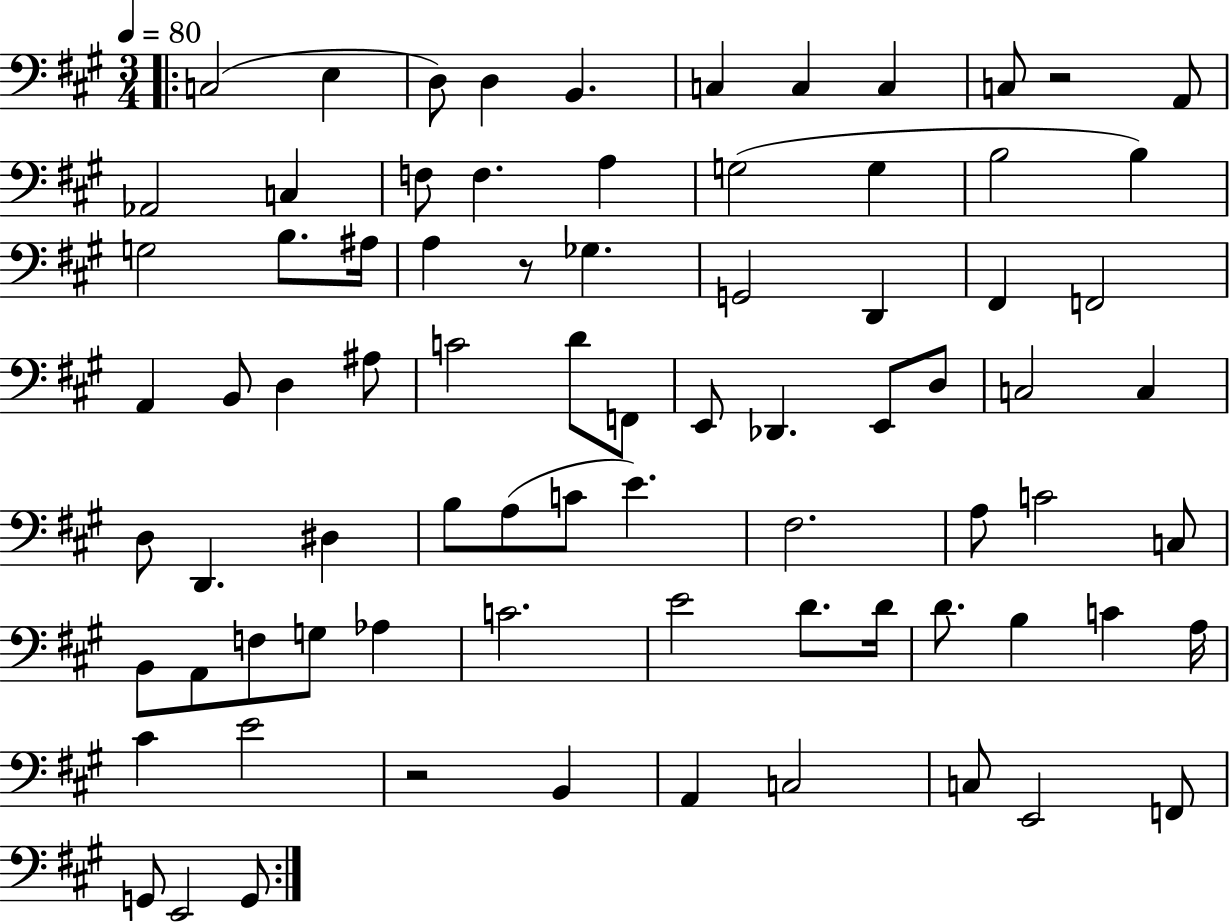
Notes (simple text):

C3/h E3/q D3/e D3/q B2/q. C3/q C3/q C3/q C3/e R/h A2/e Ab2/h C3/q F3/e F3/q. A3/q G3/h G3/q B3/h B3/q G3/h B3/e. A#3/s A3/q R/e Gb3/q. G2/h D2/q F#2/q F2/h A2/q B2/e D3/q A#3/e C4/h D4/e F2/e E2/e Db2/q. E2/e D3/e C3/h C3/q D3/e D2/q. D#3/q B3/e A3/e C4/e E4/q. F#3/h. A3/e C4/h C3/e B2/e A2/e F3/e G3/e Ab3/q C4/h. E4/h D4/e. D4/s D4/e. B3/q C4/q A3/s C#4/q E4/h R/h B2/q A2/q C3/h C3/e E2/h F2/e G2/e E2/h G2/e